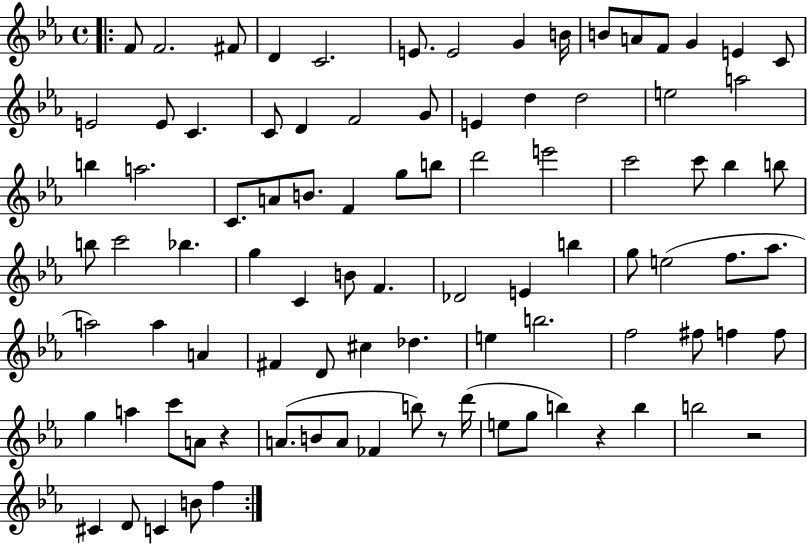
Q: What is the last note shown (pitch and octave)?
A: F5